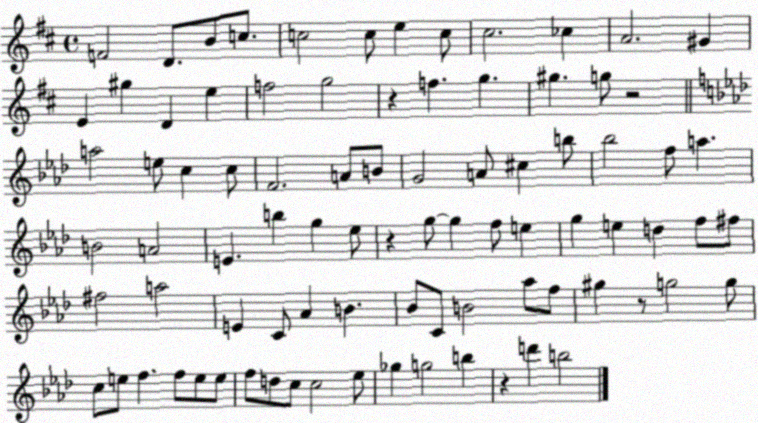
X:1
T:
M:C
L:1/8
K:D
=F4 D3/2 B =c3/2 | =c4 =c e2 =c | c6 _c2 | A6 ^G2 |
E2 ^g2 D2 e2 | =f4 g4 | z2 =f3 g3 | ^g3 =g z4 ||
K:Ab
=a4 =e c2 c | F6 =A =B | G4 =A ^c2 =b | b4 f =a3 |
=B4 =A4 | =E3 =b2 g2 _e | z2 g- g2 f =e2 | g2 =e2 =d2 f ^f |
^f4 =a4 | =E2 C A2 =B3 | B C =B4 a f | ^g2 z =g4 =g |
c =e f3 f =e =e | f =d c c4 e | _g2 =g4 =b2 | z2 =d'2 =b4 |]